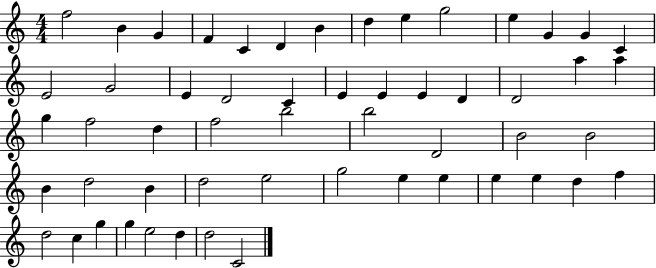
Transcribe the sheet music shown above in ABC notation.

X:1
T:
M:4/4
L:1/8
K:C
f4 B2 G2 | F2 C2 D2 B2 | d2 e2 g4 | e2 G2 G2 C2 |
E4 G4 | E2 D4 C2 | E2 E2 E2 D2 | D4 a2 a2 |
g2 f4 d2 | f4 b4 | b4 D4 | B4 B4 |
B2 d4 B2 | d4 e4 | g4 e2 e2 | e2 e2 d2 f2 |
d4 c2 g2 | g2 e4 d2 | d4 C4 |]